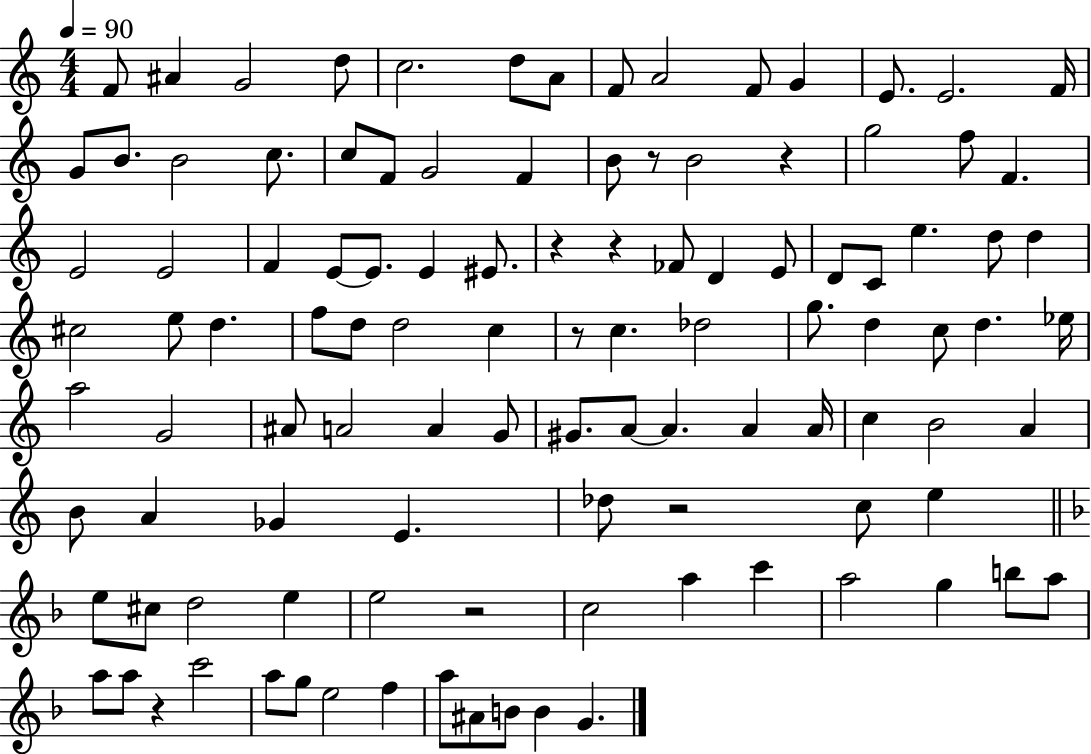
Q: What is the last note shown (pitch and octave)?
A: G4